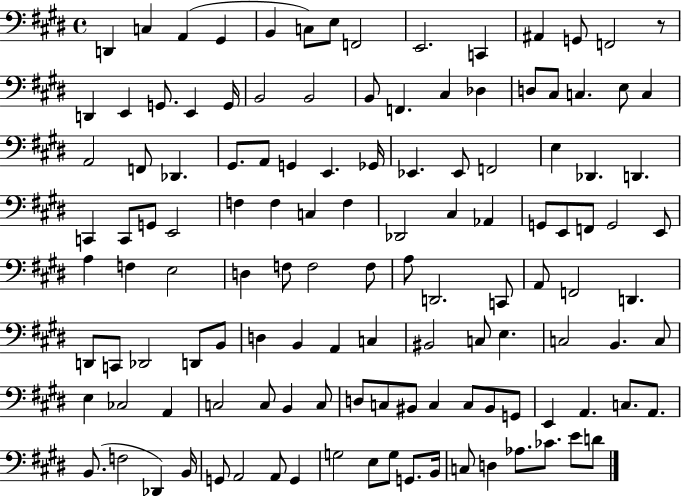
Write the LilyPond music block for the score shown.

{
  \clef bass
  \time 4/4
  \defaultTimeSignature
  \key e \major
  d,4 c4 a,4( gis,4 | b,4 c8) e8 f,2 | e,2. c,4 | ais,4 g,8 f,2 r8 | \break d,4 e,4 g,8. e,4 g,16 | b,2 b,2 | b,8 f,4. cis4 des4 | d8 cis8 c4. e8 c4 | \break a,2 f,8 des,4. | gis,8. a,8 g,4 e,4. ges,16 | ees,4. ees,8 f,2 | e4 des,4. d,4. | \break c,4 c,8 g,8 e,2 | f4 f4 c4 f4 | des,2 cis4 aes,4 | g,8 e,8 f,8 g,2 e,8 | \break a4 f4 e2 | d4 f8 f2 f8 | a8 d,2. c,8 | a,8 f,2 d,4. | \break d,8 c,8 des,2 d,8 b,8 | d4 b,4 a,4 c4 | bis,2 c8 e4. | c2 b,4. c8 | \break e4 ces2 a,4 | c2 c8 b,4 c8 | d8 c8 bis,8 c4 c8 bis,8 g,8 | e,4 a,4. c8. a,8. | \break b,8.( f2 des,4) b,16 | g,8 a,2 a,8 g,4 | g2 e8 g8 g,8. b,16 | c8 d4 aes8. ces'8. e'8 d'8 | \break \bar "|."
}